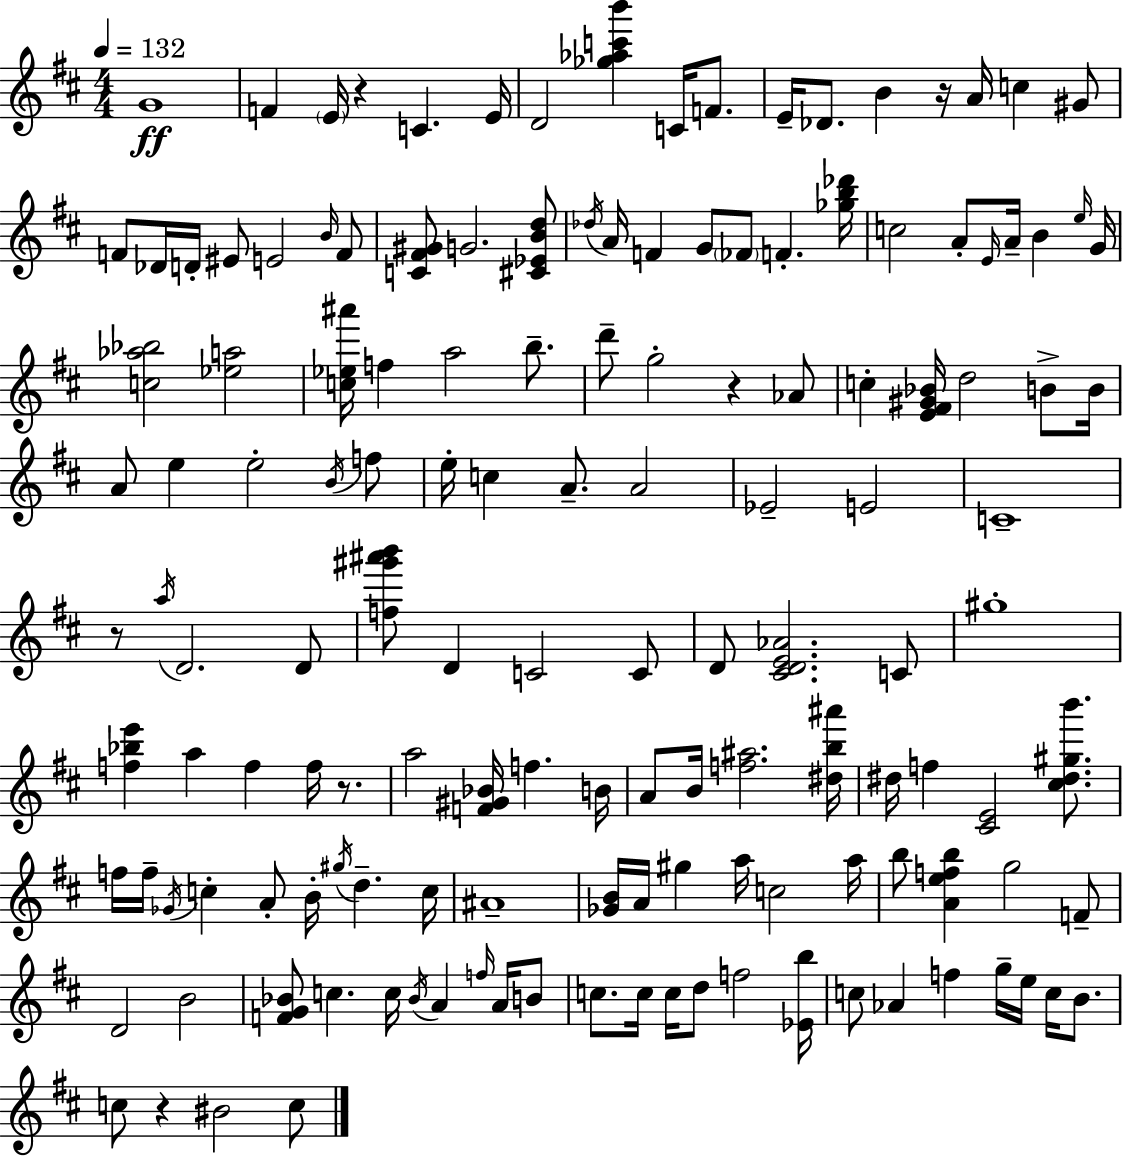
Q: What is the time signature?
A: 4/4